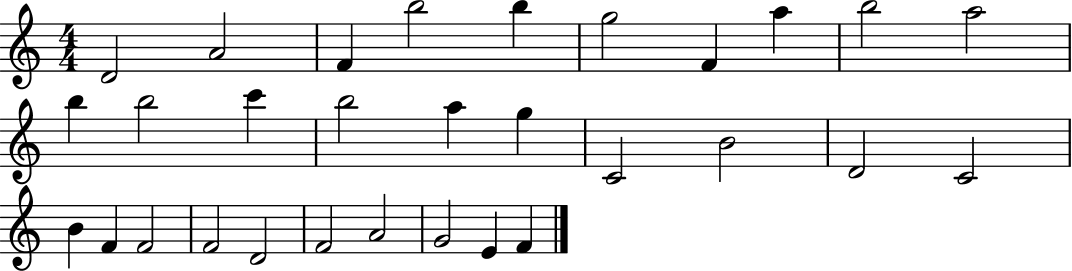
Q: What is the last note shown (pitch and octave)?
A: F4